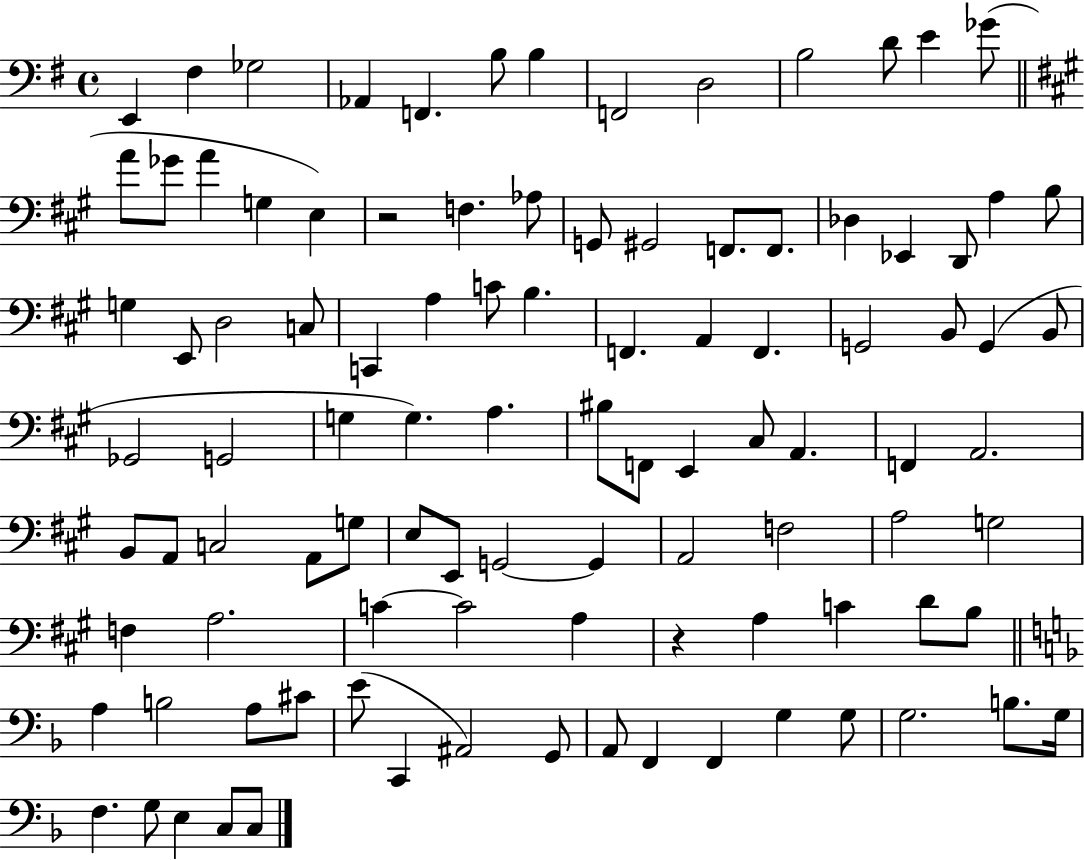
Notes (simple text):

E2/q F#3/q Gb3/h Ab2/q F2/q. B3/e B3/q F2/h D3/h B3/h D4/e E4/q Gb4/e A4/e Gb4/e A4/q G3/q E3/q R/h F3/q. Ab3/e G2/e G#2/h F2/e. F2/e. Db3/q Eb2/q D2/e A3/q B3/e G3/q E2/e D3/h C3/e C2/q A3/q C4/e B3/q. F2/q. A2/q F2/q. G2/h B2/e G2/q B2/e Gb2/h G2/h G3/q G3/q. A3/q. B#3/e F2/e E2/q C#3/e A2/q. F2/q A2/h. B2/e A2/e C3/h A2/e G3/e E3/e E2/e G2/h G2/q A2/h F3/h A3/h G3/h F3/q A3/h. C4/q C4/h A3/q R/q A3/q C4/q D4/e B3/e A3/q B3/h A3/e C#4/e E4/e C2/q A#2/h G2/e A2/e F2/q F2/q G3/q G3/e G3/h. B3/e. G3/s F3/q. G3/e E3/q C3/e C3/e